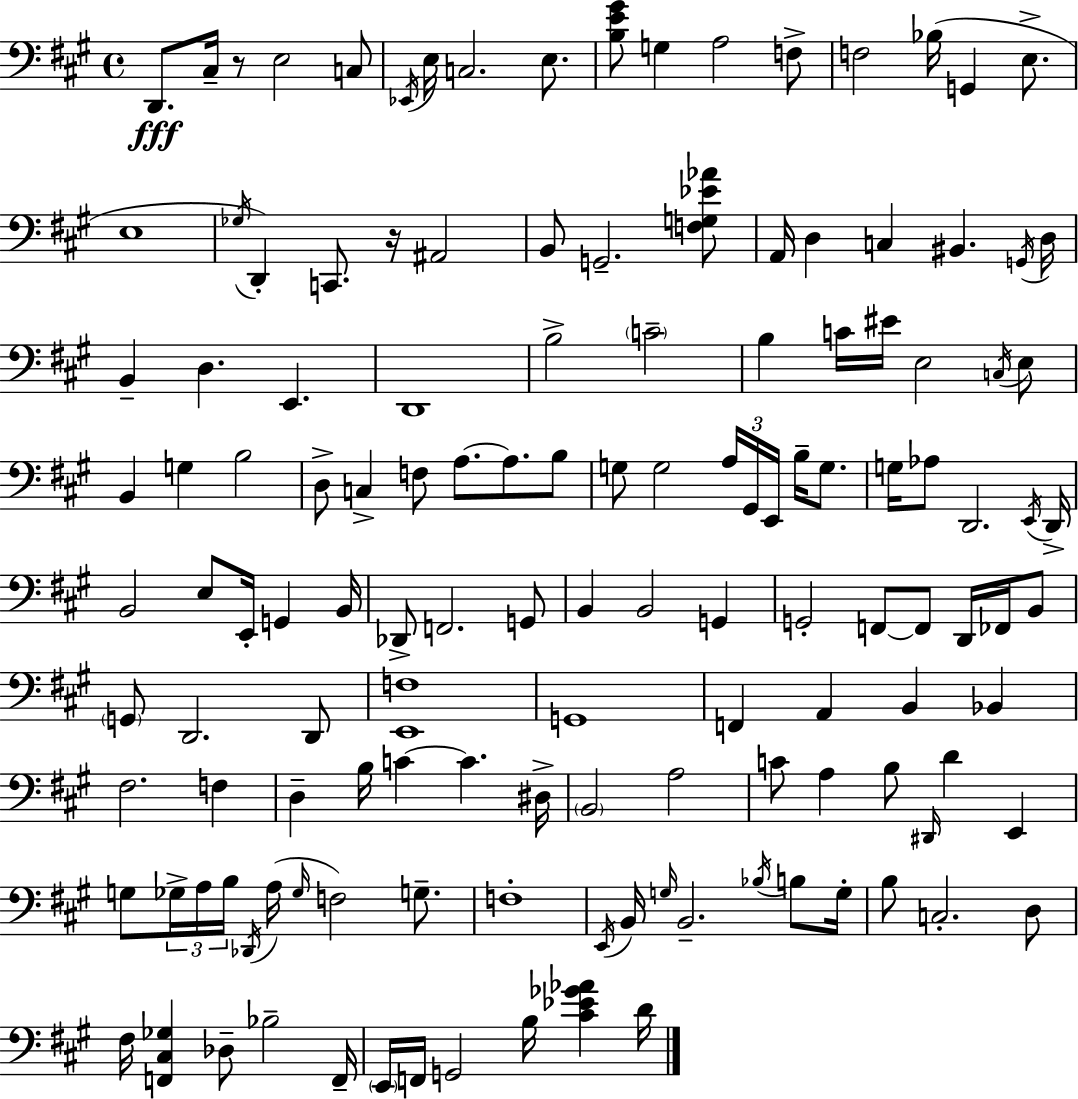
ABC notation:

X:1
T:
M:C
L:1/8
K:A clef=bass
!fff!D,,3/2 !tenuto!C,/2 z E,4 =C, | {/_E,,/2} =E,/2 =C,6 =E,3/2 | [B,EG] =G,2 A,4 !accent!=F, | =F,4 (_B,/2 =G,,2 !accent!E,3/2 |
E,8 | {/_G,/2} .D,,2) =C,,3/2 z/2 ^A,,4 | B,, !tenuto!=G,,6 [=F,=G,_E_A] | A,,/2 D,2 =C,2 ^B,,3 {/=G,,/2} D,/2 |
!tenuto!B,,2 D,3 E,,3 | D,,8 | !accent!B,4 !tenuto!=C4 | B,2 =C/2 ^E/2 =E,4 {/=C,/2} =E, |
B,,2 =G,2 B,4 | !accent!D, !accent!=C,2 =F, A,3/2- A,3/2 B, | =G, =G,4 (3A,/2 ^G,,/2 E,,/2 !tenuto!B,/2 =G,3/2 | =G,/2 _A, D,,6 {/E,,/2} !accent!D,,/2 |
B,,4 E, .E,,/2 =G,,2 B,,/2 | !accent!_D,, =F,,6 =G,, | B,,2 B,,4 =G,,2 | .=G,,4 =F,,- =F,, D,,/2 _F,,/2 B,, |
=G,, D,,6 D,, | [E,,=F,]8 | =G,,8 | =F,,2 A,,2 B,,2 _B,,2 |
F,6 =F,2 | !tenuto!D,2 B,/2 =C2- =C3 !accent!^D,/2 | B,,4 A,4 | =C A,2 B, {^D,,/2} =D2 E,,2 |
=G, (3!accent!_G,/2 A,/2 B,/2 {/_D,,/2} (A,/2 {_G,/2} =F,4) !tenuto!=G,3/2 | .=F,8 | {/E,,/2} B,,/2 {=G,/2} !tenuto!B,,6 {/_B,/2} =B, .=G,/2 | B, .=C,6 D, |
F,/2 [=F,,C,_G,]2 !tenuto!_D, !tenuto!_B,4 !tenuto!=F,,/2 | E,,/2 =F,,/2 =G,,4 B,/2 [C_E_G_A]2 D/2 |]